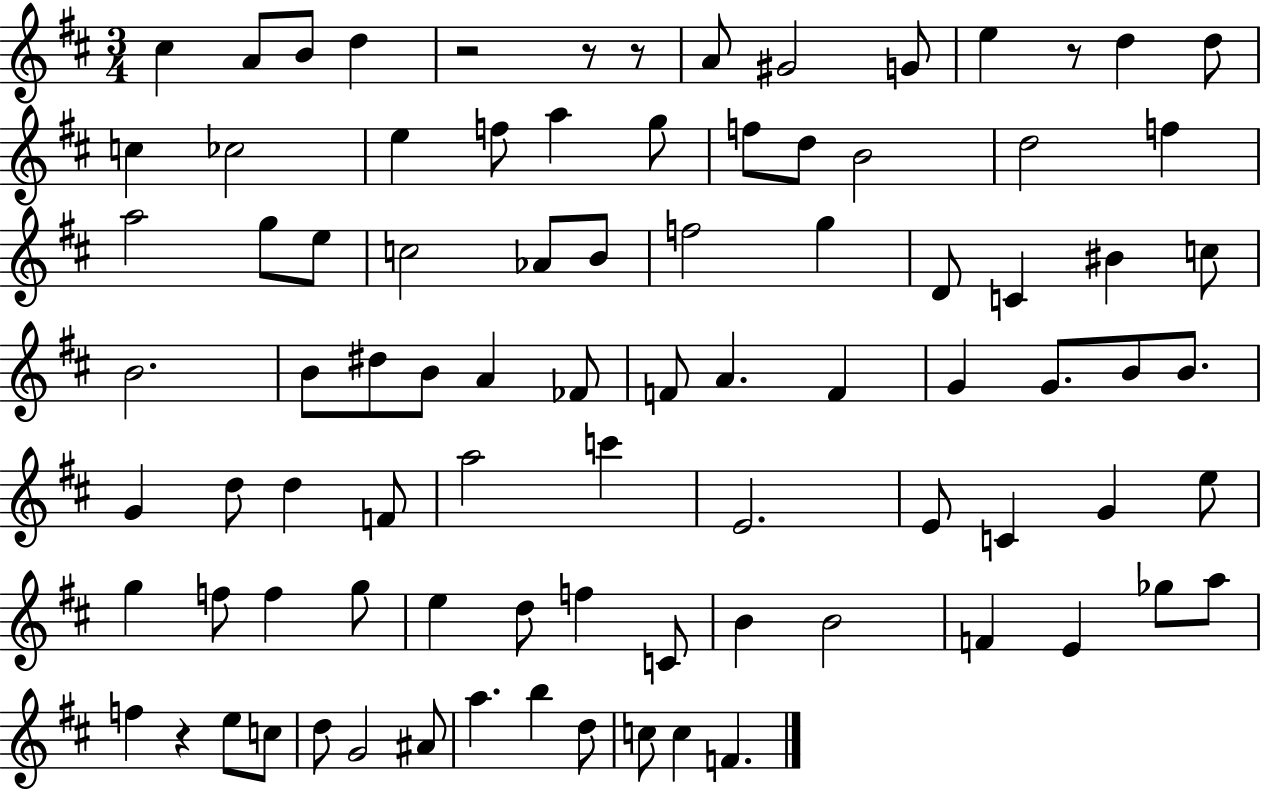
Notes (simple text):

C#5/q A4/e B4/e D5/q R/h R/e R/e A4/e G#4/h G4/e E5/q R/e D5/q D5/e C5/q Cb5/h E5/q F5/e A5/q G5/e F5/e D5/e B4/h D5/h F5/q A5/h G5/e E5/e C5/h Ab4/e B4/e F5/h G5/q D4/e C4/q B#4/q C5/e B4/h. B4/e D#5/e B4/e A4/q Fb4/e F4/e A4/q. F4/q G4/q G4/e. B4/e B4/e. G4/q D5/e D5/q F4/e A5/h C6/q E4/h. E4/e C4/q G4/q E5/e G5/q F5/e F5/q G5/e E5/q D5/e F5/q C4/e B4/q B4/h F4/q E4/q Gb5/e A5/e F5/q R/q E5/e C5/e D5/e G4/h A#4/e A5/q. B5/q D5/e C5/e C5/q F4/q.